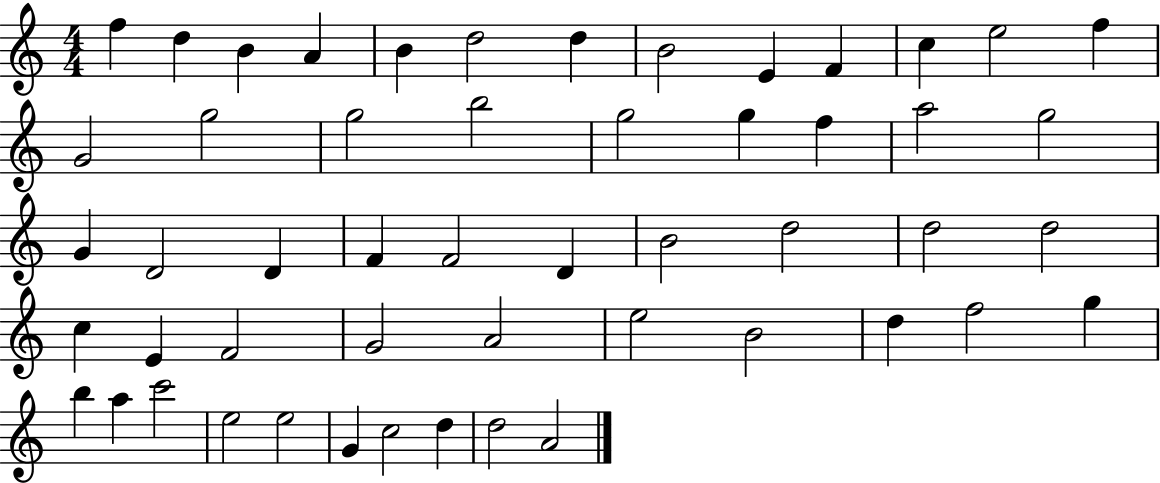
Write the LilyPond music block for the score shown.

{
  \clef treble
  \numericTimeSignature
  \time 4/4
  \key c \major
  f''4 d''4 b'4 a'4 | b'4 d''2 d''4 | b'2 e'4 f'4 | c''4 e''2 f''4 | \break g'2 g''2 | g''2 b''2 | g''2 g''4 f''4 | a''2 g''2 | \break g'4 d'2 d'4 | f'4 f'2 d'4 | b'2 d''2 | d''2 d''2 | \break c''4 e'4 f'2 | g'2 a'2 | e''2 b'2 | d''4 f''2 g''4 | \break b''4 a''4 c'''2 | e''2 e''2 | g'4 c''2 d''4 | d''2 a'2 | \break \bar "|."
}